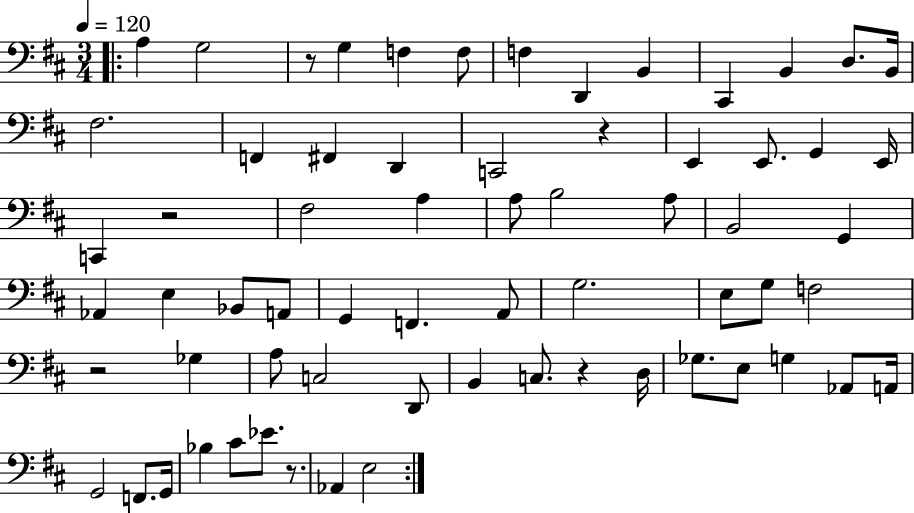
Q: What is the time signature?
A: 3/4